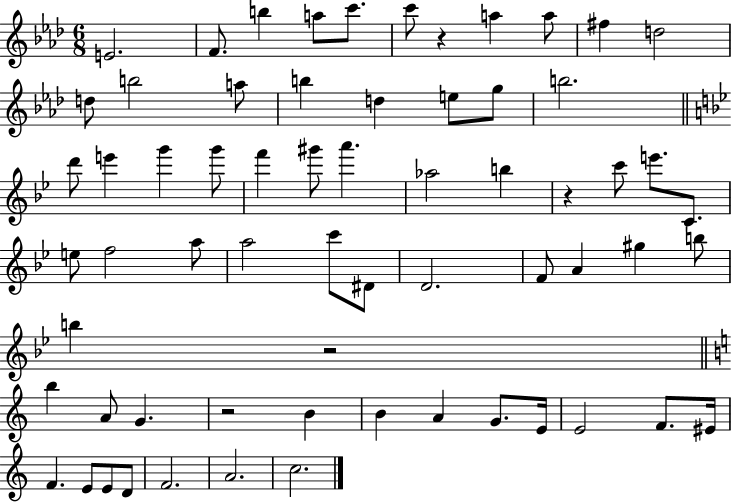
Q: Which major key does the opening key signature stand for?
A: Ab major